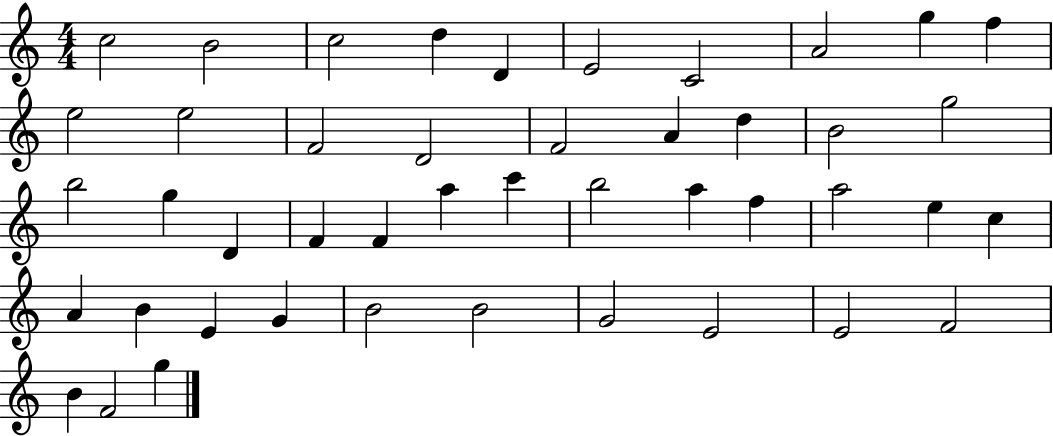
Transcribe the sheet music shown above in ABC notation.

X:1
T:
M:4/4
L:1/8
K:C
c4 B4 | c4 d2 D2 | E4 C4 | A4 g2 f2 |
e4 e4 | F4 D4 | F4 A2 d2 | B4 g4 |
b4 g2 D2 | F2 F2 a2 c'2 | b4 a2 f2 | a4 e2 c2 |
A2 B2 E2 G2 | B4 B4 | G4 E4 | E4 F4 |
B2 F4 g2 |]